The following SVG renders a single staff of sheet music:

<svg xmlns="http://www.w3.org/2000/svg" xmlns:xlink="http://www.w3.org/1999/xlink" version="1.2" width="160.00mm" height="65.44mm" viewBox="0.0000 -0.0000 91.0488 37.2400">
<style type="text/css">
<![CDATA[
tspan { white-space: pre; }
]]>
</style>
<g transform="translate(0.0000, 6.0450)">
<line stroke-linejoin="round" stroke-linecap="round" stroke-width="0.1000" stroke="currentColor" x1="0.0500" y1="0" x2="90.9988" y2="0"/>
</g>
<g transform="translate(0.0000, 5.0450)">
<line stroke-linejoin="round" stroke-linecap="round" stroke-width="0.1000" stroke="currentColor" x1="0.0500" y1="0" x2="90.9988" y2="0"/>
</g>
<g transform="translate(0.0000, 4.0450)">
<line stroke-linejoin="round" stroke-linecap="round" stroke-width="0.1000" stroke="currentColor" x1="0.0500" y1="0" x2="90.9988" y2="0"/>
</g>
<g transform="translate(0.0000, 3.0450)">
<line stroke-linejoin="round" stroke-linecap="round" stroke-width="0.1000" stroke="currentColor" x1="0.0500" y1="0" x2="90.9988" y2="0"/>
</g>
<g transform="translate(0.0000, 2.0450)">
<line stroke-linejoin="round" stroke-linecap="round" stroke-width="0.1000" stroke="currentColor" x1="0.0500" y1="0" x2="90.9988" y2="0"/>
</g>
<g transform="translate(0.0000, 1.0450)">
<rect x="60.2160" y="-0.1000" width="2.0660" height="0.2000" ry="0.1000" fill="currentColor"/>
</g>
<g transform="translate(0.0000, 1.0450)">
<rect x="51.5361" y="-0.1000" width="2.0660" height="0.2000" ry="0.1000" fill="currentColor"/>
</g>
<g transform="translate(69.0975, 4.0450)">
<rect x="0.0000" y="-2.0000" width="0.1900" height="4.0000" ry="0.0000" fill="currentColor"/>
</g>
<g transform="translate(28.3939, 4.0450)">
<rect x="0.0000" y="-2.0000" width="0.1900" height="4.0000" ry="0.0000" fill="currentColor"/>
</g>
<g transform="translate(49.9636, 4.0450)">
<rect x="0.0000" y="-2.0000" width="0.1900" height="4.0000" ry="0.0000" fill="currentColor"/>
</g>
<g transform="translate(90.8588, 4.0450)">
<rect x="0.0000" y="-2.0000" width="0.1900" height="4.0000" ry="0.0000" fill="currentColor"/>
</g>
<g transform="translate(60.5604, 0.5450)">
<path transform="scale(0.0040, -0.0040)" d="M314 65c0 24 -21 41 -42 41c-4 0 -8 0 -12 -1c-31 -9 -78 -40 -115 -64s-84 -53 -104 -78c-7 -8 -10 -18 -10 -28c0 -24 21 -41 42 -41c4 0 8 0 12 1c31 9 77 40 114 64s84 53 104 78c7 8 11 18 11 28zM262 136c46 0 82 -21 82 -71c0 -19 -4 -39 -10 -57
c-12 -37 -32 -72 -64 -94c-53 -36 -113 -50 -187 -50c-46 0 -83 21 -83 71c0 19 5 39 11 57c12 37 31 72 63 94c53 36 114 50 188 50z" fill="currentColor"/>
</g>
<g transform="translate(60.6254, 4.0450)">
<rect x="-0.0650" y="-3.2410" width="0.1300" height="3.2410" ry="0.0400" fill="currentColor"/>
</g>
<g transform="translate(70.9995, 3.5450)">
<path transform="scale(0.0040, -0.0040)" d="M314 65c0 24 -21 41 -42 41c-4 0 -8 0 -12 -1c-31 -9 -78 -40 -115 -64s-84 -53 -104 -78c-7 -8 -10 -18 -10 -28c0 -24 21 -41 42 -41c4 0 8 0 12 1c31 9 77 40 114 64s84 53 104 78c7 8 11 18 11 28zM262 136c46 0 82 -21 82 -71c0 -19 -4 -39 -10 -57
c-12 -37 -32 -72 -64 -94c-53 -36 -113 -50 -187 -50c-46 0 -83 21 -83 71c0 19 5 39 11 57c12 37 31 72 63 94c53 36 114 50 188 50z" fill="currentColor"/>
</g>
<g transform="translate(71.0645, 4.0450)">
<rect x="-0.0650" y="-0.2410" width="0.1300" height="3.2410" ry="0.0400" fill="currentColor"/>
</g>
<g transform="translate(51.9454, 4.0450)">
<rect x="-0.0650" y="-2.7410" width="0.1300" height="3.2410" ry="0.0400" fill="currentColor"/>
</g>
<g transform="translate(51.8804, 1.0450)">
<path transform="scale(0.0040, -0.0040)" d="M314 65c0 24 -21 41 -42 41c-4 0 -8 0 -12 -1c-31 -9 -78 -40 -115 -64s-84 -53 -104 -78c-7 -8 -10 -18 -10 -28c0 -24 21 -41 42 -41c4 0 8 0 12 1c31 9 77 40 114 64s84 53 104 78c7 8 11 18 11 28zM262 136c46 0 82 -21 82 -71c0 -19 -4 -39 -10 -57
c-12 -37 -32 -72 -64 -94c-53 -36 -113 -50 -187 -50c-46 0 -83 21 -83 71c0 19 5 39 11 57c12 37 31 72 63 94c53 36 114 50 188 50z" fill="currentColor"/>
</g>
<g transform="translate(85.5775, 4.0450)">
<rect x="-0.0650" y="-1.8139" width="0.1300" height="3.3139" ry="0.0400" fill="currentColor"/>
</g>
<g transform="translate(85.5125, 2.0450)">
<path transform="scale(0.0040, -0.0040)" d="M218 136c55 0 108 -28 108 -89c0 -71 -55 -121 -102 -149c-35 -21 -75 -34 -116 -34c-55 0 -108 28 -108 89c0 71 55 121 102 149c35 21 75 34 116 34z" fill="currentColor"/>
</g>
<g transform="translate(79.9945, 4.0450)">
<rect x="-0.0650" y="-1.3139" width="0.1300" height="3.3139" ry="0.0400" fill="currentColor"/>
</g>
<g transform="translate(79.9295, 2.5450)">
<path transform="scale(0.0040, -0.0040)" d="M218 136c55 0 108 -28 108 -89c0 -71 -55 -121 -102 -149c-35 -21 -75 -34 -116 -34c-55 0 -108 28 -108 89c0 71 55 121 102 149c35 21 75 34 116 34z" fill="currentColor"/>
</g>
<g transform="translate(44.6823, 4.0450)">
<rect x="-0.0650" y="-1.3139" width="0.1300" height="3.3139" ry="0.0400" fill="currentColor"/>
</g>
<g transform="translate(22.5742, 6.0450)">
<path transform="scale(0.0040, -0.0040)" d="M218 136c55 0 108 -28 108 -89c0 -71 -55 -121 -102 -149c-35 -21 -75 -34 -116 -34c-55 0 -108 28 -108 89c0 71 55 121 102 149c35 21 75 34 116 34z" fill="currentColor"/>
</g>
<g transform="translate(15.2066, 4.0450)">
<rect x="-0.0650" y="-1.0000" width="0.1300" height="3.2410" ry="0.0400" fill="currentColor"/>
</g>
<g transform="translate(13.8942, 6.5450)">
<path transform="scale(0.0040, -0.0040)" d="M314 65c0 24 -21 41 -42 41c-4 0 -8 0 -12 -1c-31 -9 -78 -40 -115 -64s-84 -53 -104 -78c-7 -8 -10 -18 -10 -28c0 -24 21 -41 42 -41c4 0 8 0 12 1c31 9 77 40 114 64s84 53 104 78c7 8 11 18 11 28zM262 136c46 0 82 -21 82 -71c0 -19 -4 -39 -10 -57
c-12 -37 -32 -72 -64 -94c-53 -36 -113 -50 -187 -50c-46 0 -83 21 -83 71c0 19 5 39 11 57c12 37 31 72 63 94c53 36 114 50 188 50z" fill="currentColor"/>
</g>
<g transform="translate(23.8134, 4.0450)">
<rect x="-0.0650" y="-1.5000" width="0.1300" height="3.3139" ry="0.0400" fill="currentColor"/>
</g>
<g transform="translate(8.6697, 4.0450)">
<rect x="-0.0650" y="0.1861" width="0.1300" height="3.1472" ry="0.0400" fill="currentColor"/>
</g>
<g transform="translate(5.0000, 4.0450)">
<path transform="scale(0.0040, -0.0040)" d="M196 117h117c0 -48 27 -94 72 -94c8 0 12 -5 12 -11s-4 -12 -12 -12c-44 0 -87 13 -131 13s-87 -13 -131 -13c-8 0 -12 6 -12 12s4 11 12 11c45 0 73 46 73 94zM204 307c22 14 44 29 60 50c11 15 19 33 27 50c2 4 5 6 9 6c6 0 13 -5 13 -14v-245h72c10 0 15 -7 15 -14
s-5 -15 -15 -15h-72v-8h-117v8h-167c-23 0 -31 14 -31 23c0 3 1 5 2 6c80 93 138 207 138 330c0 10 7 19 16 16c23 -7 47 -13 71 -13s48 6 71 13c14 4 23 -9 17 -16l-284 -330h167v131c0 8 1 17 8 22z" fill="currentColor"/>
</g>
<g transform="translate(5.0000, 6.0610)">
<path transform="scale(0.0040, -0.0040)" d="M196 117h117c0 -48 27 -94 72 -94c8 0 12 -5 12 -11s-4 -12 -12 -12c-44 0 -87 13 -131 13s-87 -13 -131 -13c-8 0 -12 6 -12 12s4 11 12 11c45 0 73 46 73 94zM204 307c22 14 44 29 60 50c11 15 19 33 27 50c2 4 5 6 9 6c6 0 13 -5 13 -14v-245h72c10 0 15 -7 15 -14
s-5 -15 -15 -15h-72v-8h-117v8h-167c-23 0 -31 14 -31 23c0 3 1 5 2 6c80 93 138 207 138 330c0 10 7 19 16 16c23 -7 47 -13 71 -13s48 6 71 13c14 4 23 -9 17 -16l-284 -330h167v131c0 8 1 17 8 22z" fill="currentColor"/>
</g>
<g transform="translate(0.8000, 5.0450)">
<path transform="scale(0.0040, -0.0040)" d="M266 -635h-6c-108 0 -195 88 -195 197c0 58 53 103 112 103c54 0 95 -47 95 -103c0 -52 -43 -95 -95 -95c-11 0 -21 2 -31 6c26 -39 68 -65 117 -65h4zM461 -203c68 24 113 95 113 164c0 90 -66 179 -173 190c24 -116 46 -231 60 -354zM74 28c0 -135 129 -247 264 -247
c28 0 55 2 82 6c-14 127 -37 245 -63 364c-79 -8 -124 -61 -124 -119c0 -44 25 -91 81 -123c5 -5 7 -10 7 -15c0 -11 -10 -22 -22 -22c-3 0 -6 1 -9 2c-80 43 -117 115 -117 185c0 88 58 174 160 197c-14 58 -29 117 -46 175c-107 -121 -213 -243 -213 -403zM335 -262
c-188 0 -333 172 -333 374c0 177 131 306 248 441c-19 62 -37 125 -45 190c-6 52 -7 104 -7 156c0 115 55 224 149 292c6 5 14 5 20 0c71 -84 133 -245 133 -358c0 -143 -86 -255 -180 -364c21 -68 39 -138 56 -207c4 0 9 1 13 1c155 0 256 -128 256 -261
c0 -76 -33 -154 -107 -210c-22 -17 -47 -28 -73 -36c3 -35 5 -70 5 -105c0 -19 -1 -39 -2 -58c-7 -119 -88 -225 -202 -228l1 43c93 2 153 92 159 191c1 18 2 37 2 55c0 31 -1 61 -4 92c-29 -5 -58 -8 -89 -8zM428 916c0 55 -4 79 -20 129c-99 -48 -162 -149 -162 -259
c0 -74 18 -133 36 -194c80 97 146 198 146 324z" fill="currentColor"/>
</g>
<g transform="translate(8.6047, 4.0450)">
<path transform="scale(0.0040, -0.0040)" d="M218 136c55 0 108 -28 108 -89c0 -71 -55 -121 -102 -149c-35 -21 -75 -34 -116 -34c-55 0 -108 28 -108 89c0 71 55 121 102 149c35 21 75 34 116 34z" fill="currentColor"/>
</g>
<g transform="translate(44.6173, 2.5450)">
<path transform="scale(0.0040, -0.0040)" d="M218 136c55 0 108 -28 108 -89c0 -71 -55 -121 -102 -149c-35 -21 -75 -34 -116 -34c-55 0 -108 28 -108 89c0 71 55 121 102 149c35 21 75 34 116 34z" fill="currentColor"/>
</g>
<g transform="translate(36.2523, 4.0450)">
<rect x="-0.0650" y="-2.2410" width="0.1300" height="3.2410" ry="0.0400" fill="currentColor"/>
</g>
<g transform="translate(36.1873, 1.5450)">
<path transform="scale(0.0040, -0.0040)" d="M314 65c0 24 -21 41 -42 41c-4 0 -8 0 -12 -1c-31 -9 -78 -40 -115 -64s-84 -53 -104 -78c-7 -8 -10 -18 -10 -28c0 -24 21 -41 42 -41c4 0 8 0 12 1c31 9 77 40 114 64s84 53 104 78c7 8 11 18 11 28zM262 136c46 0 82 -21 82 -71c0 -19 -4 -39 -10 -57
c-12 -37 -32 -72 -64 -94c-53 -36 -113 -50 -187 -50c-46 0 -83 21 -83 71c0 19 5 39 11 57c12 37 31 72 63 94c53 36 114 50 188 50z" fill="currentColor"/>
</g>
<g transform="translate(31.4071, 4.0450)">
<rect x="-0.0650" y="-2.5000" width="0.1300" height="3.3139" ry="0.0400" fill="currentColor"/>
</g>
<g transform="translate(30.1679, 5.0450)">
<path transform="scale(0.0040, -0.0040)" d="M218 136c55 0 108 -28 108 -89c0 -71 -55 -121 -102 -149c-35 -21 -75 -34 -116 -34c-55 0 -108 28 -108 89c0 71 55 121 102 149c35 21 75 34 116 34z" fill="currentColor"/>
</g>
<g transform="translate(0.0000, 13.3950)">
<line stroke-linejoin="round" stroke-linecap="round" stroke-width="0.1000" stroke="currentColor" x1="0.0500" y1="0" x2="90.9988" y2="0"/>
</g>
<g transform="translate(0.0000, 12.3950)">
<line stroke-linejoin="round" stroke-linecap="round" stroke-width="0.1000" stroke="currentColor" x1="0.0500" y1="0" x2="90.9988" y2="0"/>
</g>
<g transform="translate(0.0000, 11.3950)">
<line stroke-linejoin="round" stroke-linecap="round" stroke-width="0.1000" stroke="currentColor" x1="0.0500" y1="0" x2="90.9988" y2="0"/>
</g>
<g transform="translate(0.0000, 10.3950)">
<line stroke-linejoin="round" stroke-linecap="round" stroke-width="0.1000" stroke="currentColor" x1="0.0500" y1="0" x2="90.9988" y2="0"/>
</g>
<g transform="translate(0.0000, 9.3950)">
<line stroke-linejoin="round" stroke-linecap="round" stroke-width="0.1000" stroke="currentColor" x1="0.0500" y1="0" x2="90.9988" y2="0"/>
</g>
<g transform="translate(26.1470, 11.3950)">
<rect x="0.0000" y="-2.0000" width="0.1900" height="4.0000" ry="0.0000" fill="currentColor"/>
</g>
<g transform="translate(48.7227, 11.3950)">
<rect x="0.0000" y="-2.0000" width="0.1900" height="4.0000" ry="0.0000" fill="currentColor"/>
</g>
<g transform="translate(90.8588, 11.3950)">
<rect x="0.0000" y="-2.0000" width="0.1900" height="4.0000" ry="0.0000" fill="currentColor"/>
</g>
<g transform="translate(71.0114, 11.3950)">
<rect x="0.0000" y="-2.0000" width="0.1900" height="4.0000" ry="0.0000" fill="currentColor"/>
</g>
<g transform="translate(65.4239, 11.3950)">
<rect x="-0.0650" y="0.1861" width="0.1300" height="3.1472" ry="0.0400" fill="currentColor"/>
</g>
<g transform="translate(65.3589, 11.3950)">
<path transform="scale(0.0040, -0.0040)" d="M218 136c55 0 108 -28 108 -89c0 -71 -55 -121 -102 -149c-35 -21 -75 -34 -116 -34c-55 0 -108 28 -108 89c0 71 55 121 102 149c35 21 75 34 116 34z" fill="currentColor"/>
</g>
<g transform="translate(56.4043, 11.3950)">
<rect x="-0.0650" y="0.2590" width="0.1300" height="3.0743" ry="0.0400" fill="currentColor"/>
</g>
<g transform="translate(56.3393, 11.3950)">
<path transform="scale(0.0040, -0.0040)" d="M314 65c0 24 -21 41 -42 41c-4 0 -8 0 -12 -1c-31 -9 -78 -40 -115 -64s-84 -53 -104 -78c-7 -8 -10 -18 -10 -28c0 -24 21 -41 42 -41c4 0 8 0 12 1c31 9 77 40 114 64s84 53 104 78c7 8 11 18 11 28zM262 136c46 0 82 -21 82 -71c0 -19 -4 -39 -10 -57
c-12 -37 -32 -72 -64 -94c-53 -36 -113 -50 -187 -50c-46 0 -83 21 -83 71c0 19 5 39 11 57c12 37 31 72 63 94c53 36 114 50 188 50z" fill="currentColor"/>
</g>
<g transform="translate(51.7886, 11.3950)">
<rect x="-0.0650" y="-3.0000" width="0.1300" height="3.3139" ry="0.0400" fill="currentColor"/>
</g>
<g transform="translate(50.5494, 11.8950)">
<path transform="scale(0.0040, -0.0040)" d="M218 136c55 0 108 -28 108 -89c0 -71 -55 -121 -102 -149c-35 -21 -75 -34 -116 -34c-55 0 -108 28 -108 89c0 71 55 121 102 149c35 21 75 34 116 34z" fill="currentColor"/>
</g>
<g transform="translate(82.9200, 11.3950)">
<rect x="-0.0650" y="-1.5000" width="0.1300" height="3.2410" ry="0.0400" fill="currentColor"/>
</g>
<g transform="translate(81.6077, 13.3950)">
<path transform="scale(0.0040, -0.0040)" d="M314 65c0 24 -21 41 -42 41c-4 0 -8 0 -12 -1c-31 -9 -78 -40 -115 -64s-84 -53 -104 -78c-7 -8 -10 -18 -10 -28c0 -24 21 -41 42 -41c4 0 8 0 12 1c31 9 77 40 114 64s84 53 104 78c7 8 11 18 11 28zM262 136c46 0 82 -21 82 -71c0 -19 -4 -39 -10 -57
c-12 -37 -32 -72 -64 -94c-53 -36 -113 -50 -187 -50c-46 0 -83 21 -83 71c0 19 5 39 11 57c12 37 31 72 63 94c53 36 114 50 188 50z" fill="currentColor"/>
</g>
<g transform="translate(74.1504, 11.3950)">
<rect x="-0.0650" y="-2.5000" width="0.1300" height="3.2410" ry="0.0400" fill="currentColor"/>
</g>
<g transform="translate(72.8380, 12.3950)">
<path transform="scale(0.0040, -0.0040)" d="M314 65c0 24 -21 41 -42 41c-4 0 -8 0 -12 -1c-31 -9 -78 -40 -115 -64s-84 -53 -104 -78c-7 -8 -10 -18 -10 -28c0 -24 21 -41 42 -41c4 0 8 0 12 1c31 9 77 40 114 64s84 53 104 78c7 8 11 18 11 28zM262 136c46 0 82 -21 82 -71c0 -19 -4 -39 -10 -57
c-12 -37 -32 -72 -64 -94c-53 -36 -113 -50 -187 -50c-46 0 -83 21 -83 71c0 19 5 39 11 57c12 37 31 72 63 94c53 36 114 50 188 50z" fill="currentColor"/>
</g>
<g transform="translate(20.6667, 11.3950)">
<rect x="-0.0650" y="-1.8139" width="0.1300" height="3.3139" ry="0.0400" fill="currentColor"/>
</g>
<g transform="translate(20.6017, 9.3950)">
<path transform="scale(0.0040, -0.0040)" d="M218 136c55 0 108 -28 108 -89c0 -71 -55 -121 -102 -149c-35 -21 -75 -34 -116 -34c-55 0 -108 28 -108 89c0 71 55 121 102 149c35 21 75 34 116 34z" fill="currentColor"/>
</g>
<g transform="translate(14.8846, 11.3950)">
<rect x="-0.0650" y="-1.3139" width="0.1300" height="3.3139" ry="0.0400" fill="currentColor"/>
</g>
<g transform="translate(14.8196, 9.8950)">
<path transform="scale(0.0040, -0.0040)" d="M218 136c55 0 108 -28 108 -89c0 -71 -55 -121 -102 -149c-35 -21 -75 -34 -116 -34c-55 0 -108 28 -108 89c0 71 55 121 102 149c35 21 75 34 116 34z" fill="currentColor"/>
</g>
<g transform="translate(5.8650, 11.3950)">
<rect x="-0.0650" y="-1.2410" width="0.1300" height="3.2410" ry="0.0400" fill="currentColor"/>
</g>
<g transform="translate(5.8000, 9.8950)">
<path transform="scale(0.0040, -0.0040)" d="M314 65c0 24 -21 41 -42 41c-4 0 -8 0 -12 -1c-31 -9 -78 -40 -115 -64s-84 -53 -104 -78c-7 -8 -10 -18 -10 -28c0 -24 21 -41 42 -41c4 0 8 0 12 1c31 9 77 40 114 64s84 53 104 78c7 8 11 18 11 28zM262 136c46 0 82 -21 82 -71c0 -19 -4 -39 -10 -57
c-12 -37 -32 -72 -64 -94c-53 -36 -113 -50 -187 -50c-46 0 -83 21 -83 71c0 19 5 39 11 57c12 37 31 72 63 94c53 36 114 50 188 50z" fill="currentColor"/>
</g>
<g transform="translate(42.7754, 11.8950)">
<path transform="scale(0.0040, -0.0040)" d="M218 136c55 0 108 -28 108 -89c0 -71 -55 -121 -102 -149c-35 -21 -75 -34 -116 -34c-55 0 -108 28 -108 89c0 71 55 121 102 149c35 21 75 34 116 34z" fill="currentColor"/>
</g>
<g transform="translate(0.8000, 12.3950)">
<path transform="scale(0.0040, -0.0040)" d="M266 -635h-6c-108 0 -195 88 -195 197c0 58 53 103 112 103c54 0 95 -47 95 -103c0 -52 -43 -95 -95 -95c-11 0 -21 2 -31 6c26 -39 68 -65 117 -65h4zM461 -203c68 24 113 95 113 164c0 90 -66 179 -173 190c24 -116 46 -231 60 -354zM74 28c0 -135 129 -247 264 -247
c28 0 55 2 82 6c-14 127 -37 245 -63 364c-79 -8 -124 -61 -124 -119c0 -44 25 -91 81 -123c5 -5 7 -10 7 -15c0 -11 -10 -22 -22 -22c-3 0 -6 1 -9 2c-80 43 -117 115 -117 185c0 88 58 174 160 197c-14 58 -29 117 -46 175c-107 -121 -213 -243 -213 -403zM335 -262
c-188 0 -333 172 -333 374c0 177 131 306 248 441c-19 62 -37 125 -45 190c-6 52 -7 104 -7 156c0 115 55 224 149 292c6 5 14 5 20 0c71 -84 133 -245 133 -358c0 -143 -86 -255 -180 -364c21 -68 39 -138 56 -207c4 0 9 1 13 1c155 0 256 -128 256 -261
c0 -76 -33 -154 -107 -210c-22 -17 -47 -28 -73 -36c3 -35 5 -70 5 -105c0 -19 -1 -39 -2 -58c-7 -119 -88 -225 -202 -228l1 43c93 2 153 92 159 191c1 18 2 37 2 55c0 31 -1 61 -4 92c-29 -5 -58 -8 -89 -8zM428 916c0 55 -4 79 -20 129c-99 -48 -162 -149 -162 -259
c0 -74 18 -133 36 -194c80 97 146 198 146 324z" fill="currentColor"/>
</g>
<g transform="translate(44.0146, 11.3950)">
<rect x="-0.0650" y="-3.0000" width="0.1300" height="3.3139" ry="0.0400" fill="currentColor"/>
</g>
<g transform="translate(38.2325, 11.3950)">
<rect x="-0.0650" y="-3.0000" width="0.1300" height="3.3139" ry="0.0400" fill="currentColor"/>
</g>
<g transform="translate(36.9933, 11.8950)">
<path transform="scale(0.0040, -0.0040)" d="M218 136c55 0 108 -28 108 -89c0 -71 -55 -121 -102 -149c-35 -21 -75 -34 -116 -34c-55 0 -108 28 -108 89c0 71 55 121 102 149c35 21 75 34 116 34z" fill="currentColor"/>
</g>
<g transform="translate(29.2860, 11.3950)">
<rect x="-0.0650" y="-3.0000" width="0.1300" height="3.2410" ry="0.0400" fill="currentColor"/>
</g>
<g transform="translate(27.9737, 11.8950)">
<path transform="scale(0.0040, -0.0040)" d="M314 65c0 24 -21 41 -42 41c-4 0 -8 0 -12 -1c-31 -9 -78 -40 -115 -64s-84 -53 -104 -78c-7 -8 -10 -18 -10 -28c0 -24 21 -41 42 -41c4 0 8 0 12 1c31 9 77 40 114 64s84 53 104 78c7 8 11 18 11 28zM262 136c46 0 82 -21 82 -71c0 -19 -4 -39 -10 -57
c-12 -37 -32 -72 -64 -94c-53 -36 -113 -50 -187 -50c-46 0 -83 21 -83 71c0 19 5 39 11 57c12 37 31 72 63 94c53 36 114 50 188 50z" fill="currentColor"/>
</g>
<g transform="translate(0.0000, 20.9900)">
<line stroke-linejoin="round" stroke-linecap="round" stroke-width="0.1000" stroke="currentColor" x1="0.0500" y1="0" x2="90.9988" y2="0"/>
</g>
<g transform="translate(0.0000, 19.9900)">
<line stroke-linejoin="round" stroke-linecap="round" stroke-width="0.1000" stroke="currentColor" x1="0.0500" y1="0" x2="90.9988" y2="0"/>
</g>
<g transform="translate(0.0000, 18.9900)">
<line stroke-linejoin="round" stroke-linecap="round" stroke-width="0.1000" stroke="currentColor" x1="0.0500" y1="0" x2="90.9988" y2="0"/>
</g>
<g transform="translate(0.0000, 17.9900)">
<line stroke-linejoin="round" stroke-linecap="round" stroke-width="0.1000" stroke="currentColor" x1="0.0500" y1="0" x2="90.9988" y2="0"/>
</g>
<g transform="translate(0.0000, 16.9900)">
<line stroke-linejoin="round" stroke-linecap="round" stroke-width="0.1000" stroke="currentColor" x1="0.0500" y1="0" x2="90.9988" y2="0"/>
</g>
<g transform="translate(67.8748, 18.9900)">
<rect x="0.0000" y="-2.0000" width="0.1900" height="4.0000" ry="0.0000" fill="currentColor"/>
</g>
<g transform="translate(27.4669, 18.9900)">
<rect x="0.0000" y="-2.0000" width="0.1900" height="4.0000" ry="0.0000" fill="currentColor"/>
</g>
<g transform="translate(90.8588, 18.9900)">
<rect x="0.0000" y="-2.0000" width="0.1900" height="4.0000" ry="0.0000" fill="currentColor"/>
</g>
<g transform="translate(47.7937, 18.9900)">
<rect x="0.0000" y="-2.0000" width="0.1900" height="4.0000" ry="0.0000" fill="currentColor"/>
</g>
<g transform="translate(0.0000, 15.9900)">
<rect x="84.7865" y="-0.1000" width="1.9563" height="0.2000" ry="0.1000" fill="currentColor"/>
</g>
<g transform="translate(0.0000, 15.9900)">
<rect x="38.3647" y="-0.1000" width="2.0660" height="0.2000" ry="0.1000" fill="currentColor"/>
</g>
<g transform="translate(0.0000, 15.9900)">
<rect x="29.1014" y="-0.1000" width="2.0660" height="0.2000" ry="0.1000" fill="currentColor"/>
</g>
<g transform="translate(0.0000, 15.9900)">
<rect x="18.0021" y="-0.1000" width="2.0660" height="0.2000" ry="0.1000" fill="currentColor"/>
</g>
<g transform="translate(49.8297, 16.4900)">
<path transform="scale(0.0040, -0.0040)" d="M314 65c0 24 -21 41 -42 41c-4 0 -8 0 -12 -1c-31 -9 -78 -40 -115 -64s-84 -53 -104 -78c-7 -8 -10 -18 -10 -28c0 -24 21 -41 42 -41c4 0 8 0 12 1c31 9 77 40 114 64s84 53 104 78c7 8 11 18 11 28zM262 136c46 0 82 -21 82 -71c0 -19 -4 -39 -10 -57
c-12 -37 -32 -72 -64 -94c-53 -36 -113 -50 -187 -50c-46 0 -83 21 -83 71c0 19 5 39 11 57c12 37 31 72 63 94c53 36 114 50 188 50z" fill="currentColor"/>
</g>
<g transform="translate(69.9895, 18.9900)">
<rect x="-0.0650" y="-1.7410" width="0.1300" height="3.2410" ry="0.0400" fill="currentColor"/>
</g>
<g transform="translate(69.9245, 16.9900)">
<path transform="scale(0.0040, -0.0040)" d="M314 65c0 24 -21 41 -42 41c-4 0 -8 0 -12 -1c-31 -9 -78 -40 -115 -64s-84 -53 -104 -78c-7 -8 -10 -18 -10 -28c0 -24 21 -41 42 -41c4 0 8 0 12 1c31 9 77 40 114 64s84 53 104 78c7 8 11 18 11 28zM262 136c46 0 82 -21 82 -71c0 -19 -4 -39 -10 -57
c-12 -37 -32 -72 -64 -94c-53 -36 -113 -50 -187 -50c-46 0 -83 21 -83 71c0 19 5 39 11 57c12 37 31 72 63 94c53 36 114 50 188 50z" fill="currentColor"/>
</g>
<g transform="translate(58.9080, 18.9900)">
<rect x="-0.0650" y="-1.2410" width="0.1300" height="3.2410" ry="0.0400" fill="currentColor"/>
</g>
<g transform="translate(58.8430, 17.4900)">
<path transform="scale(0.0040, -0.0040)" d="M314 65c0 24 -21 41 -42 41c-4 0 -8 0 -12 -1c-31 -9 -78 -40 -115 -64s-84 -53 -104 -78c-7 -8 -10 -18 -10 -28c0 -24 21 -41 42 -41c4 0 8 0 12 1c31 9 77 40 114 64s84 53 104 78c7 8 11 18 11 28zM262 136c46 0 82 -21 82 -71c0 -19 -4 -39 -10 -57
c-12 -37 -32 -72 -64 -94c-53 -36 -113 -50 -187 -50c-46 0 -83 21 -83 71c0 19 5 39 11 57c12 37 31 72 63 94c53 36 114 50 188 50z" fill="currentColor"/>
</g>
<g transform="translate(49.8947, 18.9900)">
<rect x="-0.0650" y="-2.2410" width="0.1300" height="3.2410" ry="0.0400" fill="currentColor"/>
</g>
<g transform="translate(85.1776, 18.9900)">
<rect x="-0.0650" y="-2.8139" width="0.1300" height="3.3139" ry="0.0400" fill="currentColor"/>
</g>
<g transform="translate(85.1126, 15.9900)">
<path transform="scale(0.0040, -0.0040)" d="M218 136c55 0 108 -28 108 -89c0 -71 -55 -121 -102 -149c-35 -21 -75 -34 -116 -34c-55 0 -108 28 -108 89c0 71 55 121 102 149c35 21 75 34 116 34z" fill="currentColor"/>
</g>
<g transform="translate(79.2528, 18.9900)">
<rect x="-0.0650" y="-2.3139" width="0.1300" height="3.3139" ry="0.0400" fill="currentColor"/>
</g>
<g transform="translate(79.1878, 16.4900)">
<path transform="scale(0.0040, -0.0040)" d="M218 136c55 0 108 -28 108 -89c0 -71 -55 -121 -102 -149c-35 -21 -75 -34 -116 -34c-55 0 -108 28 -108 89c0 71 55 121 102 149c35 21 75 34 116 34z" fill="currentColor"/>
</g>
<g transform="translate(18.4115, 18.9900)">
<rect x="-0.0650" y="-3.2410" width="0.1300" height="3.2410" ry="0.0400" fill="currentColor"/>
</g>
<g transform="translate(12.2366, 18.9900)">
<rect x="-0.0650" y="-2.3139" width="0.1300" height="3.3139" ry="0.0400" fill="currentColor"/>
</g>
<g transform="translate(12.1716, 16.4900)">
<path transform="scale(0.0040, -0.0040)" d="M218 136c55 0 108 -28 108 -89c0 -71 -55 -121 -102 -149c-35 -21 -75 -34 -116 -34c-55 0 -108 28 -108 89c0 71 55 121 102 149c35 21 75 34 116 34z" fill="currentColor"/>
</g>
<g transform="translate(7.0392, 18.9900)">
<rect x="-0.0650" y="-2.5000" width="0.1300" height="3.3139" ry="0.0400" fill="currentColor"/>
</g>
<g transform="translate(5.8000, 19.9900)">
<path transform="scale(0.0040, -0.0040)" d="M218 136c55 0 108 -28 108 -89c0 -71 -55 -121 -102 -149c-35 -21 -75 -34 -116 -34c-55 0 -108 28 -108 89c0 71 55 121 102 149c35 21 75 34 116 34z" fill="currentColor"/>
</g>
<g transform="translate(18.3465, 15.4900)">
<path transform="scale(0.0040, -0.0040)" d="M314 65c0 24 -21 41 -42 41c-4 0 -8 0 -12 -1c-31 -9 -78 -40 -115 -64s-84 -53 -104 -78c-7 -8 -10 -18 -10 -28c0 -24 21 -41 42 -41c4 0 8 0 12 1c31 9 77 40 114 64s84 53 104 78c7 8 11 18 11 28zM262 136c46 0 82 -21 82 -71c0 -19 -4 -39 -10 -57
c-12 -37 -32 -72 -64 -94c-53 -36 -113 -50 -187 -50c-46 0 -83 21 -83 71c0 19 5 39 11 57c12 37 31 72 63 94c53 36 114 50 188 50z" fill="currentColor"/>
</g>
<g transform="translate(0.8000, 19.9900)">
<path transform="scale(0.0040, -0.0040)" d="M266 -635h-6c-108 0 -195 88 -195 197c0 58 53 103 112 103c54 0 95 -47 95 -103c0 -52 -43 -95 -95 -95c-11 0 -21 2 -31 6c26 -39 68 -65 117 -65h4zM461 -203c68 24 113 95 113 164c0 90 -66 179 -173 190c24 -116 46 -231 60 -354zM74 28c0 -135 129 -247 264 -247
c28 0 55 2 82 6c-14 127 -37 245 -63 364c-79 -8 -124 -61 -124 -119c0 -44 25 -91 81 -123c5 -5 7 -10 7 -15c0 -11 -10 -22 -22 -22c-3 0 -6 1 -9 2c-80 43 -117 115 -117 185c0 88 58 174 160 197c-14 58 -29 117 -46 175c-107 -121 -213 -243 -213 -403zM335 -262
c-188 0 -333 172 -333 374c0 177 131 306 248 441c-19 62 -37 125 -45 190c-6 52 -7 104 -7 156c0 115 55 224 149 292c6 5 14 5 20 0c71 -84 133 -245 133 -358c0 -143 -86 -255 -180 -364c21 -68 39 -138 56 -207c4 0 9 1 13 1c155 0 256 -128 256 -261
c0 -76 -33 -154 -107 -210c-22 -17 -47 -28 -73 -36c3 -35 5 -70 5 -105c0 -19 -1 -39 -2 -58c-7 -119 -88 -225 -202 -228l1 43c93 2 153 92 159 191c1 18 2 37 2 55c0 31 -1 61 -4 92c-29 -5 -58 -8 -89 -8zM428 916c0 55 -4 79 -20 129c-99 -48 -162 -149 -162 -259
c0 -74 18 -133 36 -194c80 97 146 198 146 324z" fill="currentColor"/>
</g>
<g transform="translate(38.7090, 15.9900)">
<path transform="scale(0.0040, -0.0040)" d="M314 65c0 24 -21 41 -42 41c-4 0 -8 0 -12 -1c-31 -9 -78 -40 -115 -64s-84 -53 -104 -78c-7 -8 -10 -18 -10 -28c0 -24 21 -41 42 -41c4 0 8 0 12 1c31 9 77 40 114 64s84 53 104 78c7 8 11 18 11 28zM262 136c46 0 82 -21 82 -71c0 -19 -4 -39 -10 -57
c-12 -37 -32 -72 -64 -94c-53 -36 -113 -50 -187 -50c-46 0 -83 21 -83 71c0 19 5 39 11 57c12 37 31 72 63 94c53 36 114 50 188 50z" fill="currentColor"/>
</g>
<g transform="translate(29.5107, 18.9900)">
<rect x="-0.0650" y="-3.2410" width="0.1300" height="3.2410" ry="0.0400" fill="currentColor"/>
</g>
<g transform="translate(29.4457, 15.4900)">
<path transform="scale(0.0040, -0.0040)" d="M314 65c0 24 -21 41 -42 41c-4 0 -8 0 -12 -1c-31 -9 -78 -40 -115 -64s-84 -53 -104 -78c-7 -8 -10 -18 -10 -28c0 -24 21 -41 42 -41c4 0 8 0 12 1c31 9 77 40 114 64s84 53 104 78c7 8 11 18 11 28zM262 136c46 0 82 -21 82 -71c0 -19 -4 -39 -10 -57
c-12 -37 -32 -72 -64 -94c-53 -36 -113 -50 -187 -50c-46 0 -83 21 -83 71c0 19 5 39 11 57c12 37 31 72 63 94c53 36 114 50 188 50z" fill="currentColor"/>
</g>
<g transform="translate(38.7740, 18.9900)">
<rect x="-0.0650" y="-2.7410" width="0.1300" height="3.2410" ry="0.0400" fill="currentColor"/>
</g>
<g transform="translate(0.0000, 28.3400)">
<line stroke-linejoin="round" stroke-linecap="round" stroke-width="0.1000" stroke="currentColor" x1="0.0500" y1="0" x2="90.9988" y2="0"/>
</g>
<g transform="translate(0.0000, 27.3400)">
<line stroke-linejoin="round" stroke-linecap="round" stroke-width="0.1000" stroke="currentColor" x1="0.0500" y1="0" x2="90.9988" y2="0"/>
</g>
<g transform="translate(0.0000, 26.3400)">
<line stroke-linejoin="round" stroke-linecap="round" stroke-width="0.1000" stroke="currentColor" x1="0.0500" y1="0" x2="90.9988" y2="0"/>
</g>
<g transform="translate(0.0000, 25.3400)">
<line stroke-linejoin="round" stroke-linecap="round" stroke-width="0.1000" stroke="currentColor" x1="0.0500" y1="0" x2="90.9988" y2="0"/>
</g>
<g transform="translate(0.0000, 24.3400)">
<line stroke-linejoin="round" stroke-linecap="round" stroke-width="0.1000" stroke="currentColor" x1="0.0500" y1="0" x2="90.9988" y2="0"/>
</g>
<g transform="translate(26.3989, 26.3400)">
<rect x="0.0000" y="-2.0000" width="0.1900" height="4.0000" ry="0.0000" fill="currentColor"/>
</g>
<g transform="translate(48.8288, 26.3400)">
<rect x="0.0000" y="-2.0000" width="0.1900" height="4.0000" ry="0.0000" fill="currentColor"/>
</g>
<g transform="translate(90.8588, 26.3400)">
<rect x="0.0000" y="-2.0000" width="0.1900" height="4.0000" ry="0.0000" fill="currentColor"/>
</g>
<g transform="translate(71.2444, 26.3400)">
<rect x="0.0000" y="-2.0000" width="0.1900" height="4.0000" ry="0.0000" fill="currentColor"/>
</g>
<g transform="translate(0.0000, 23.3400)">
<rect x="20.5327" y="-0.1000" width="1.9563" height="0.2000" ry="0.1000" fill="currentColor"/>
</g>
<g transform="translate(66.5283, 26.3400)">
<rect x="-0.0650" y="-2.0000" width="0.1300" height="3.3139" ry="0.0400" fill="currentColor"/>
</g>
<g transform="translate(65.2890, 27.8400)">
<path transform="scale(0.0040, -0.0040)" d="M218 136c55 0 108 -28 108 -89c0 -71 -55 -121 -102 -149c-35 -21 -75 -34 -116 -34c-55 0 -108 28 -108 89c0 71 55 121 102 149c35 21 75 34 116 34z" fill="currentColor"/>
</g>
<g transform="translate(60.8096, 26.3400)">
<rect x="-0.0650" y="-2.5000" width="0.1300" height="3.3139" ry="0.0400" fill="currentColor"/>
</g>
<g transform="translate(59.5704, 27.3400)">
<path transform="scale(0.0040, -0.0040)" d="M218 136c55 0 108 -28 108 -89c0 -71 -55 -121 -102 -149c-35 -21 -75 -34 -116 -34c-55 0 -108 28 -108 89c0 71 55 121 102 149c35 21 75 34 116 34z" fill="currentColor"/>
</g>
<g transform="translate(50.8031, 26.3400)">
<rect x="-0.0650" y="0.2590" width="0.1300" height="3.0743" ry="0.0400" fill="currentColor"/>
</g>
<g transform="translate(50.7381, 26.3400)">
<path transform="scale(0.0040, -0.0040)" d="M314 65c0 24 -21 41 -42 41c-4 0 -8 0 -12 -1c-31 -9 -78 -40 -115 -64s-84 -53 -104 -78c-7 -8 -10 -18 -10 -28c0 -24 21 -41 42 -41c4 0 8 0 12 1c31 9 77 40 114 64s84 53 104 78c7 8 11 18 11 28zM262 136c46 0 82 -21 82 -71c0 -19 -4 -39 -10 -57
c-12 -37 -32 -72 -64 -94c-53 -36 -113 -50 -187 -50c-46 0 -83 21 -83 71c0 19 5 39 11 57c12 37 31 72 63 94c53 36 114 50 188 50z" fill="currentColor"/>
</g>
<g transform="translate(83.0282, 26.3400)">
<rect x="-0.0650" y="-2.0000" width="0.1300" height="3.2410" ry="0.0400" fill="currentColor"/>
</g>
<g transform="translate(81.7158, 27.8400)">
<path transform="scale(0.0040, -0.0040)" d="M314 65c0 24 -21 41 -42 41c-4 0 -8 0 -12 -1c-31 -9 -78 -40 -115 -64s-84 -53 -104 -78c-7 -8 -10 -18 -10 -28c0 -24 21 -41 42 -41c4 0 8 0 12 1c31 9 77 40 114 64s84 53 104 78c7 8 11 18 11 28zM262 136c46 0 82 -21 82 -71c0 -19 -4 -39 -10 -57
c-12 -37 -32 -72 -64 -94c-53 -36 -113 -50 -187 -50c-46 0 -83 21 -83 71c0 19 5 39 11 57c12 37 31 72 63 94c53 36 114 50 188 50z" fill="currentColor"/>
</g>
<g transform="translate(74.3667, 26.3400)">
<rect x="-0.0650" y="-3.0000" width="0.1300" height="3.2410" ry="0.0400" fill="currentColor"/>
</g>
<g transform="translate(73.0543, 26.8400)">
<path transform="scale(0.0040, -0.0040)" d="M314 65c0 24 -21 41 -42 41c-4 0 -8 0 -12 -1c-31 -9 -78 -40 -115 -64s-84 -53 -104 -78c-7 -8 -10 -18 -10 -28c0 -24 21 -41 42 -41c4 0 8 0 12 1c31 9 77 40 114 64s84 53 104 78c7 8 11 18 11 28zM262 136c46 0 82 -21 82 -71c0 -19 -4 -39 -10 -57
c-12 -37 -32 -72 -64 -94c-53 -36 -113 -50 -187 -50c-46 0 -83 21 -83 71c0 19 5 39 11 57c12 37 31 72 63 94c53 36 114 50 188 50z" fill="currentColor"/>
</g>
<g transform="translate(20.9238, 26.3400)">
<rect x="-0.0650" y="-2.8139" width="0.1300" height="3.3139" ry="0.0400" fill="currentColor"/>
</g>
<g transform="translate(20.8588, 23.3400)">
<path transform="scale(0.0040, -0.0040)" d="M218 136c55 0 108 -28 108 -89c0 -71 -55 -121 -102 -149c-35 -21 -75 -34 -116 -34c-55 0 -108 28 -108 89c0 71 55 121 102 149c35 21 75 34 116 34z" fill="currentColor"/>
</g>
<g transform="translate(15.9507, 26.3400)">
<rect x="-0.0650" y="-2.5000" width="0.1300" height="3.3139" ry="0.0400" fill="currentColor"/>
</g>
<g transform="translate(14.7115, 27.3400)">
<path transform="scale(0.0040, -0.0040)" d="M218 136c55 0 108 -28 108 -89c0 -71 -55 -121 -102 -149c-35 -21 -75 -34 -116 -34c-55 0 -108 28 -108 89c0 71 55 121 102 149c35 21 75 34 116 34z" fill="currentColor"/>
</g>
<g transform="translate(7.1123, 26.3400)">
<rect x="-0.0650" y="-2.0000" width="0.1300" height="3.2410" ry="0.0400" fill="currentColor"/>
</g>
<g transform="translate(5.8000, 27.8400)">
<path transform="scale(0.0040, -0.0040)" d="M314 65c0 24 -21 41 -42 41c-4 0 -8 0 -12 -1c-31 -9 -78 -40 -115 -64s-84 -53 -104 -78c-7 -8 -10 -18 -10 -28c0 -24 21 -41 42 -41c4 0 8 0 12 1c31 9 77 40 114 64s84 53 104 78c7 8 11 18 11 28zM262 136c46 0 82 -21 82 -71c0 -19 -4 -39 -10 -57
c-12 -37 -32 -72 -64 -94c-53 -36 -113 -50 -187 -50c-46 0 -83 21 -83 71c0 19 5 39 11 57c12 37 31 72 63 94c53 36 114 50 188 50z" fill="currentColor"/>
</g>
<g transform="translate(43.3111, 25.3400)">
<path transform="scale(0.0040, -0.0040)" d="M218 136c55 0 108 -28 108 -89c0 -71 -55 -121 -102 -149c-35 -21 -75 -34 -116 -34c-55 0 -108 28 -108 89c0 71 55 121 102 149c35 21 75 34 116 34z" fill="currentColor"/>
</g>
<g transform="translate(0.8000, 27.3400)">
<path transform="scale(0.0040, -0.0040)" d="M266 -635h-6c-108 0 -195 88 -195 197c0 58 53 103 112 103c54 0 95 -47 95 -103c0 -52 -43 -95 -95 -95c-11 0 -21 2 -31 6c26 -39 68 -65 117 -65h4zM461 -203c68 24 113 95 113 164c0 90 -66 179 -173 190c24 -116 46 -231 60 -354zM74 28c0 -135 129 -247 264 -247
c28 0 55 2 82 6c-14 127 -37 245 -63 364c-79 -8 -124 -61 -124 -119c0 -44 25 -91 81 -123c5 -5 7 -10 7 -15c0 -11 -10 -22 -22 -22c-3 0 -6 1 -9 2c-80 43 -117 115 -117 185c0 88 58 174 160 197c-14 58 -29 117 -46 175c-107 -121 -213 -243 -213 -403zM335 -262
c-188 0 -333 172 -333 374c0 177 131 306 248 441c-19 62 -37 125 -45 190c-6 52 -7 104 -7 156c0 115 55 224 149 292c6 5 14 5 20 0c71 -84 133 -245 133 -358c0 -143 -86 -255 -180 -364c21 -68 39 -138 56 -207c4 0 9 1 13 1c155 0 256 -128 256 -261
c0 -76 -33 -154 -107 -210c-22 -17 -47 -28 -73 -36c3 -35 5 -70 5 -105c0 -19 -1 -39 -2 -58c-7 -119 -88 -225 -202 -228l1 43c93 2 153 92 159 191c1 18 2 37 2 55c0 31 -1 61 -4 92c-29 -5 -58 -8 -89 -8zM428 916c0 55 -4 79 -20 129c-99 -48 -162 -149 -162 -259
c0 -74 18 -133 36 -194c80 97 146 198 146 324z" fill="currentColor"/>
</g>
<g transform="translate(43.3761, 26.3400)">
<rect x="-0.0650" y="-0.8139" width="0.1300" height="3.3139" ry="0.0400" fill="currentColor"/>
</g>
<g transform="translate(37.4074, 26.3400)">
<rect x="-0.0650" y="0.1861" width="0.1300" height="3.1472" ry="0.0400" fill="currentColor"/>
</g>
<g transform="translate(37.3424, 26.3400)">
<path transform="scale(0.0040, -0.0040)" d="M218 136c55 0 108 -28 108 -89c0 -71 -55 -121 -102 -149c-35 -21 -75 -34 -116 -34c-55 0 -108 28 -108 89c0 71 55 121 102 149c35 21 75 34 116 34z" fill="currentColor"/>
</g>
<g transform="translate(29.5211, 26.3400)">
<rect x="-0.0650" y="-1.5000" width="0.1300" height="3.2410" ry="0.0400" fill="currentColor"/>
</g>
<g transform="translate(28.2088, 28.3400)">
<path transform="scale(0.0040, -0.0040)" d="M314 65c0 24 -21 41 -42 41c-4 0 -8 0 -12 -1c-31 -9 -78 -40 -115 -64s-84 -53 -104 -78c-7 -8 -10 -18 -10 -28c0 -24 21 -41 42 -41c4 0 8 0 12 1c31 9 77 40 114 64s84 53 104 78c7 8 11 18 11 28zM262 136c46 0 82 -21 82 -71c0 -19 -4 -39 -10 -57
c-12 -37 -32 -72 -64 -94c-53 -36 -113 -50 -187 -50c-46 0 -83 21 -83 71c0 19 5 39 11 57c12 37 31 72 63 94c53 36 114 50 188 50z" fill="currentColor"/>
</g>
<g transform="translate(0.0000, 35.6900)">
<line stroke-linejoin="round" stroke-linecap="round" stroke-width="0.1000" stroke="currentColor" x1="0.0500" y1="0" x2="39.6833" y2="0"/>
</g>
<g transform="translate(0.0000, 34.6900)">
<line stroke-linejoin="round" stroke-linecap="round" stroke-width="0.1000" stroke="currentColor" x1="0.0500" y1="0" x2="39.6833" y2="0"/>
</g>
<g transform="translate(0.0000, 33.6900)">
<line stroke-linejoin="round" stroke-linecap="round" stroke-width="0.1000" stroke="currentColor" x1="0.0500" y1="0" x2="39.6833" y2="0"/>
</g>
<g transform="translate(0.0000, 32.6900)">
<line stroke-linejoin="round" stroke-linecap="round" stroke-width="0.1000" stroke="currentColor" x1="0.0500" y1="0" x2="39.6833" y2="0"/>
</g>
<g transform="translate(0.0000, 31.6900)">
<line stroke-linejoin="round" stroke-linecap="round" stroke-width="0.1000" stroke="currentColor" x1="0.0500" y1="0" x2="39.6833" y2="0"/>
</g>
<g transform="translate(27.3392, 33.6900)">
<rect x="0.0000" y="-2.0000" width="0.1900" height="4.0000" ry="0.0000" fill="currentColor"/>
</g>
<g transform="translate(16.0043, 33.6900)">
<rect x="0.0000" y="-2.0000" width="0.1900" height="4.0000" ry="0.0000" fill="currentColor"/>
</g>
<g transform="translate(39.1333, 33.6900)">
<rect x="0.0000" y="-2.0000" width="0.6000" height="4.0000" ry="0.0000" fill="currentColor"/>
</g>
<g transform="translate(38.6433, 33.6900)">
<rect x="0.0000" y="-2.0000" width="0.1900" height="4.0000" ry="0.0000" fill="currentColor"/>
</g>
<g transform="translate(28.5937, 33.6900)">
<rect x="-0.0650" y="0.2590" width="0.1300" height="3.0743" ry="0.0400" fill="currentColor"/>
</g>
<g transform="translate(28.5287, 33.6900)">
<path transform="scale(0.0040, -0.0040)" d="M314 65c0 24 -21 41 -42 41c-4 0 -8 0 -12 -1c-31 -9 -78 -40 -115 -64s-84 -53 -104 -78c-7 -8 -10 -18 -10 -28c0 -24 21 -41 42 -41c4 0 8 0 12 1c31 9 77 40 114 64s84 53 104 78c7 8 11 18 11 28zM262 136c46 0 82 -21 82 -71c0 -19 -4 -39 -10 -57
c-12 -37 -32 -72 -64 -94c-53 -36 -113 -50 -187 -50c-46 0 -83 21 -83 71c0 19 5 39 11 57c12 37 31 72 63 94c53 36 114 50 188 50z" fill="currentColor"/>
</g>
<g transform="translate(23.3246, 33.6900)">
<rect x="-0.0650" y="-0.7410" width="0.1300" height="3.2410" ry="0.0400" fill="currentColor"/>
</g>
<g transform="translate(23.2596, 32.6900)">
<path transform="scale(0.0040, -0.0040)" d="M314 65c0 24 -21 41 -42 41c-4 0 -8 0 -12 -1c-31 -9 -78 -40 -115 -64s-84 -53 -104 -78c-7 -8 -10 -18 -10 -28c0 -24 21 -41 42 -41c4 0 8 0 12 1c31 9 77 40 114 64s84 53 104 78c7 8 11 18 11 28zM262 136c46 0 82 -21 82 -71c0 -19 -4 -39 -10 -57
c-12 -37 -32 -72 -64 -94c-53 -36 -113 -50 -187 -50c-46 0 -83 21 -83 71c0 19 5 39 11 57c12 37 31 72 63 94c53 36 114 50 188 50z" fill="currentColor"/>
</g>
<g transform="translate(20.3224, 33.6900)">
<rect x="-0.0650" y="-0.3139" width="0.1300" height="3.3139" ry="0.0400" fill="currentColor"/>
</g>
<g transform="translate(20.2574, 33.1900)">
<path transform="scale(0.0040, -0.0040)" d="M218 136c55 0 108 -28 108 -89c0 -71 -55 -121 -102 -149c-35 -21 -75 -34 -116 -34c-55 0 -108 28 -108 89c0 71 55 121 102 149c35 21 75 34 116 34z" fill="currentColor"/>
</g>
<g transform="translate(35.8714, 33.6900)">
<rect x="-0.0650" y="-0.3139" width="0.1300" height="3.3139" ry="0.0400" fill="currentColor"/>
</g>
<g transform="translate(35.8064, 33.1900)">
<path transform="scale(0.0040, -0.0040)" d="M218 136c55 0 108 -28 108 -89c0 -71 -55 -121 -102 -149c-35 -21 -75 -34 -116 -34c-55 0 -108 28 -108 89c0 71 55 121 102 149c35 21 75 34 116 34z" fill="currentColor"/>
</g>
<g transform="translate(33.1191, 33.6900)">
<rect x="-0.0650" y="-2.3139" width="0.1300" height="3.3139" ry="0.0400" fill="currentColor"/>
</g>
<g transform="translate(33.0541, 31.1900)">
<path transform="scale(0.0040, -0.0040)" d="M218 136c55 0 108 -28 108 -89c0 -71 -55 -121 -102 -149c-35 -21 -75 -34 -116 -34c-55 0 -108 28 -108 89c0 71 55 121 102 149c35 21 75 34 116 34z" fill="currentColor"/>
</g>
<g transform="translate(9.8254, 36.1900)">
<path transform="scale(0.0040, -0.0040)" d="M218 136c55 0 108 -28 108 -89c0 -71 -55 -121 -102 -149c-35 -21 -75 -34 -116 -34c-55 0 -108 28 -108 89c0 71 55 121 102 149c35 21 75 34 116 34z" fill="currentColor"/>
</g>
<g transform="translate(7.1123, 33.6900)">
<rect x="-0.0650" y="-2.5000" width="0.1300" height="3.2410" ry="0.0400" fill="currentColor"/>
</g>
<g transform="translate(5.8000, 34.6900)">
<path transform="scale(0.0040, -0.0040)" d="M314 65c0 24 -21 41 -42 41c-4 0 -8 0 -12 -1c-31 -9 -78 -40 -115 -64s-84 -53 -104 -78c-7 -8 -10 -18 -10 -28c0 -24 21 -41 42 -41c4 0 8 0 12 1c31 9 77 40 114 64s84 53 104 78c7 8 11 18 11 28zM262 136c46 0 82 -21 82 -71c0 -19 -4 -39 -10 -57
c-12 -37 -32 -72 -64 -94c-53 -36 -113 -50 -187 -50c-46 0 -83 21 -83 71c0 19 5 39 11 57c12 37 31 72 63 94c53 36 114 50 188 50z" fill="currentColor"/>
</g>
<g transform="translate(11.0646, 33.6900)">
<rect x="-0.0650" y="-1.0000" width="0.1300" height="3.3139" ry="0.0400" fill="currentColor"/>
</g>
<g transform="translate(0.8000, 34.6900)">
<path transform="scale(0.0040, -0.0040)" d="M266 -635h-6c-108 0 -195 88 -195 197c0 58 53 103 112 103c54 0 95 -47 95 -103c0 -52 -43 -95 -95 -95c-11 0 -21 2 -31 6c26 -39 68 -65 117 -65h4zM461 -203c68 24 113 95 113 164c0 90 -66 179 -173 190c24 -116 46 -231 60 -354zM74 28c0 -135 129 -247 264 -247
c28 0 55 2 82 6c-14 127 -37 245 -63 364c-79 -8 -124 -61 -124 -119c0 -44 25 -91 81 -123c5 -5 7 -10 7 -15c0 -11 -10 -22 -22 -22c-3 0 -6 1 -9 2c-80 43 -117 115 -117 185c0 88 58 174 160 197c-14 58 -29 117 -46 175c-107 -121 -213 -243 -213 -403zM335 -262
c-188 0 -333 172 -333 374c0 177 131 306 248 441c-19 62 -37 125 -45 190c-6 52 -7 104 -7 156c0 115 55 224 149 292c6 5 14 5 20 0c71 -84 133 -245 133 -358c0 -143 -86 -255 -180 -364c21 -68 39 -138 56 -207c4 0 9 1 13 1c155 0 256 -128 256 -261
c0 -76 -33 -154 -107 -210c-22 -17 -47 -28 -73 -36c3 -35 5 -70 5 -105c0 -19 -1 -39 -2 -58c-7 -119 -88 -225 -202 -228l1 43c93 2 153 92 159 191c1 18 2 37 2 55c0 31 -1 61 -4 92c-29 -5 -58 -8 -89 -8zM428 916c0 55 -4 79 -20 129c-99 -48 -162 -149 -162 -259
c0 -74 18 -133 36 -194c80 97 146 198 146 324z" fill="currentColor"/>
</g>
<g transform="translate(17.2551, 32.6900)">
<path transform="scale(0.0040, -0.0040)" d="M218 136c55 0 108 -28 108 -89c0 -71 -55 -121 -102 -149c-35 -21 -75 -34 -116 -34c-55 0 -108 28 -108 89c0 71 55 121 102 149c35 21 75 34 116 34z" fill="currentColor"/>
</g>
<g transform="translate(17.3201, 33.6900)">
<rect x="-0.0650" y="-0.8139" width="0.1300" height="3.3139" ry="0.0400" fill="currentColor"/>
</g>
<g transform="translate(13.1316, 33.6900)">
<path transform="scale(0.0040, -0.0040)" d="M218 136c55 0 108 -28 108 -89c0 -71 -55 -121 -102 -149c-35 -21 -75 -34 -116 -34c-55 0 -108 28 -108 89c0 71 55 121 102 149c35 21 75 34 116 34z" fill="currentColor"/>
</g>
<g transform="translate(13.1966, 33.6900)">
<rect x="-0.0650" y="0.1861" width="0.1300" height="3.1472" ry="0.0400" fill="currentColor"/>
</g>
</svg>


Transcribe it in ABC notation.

X:1
T:
M:4/4
L:1/8
K:C
B2 D4 E2 | G2 g4 e2 | a4 b4 | c4 e2 f2 |
e4 e2 f2 | A4 A2 A2 | A2 B4 B2 | G4 E4 |
G2 g2 b4 | b4 a4 | g4 e4 | f4 g2 a2 |
F4 G2 a2 | E4 B2 d2 | B4 G2 F2 | A4 F4 |
G4 D2 B2 | d2 c2 d4 | B4 g2 c2 |]